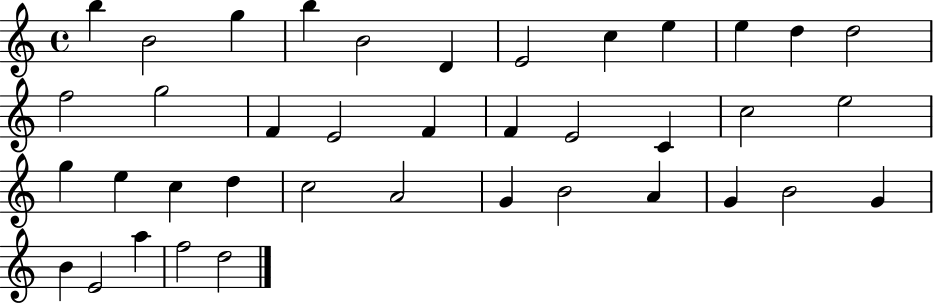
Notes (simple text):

B5/q B4/h G5/q B5/q B4/h D4/q E4/h C5/q E5/q E5/q D5/q D5/h F5/h G5/h F4/q E4/h F4/q F4/q E4/h C4/q C5/h E5/h G5/q E5/q C5/q D5/q C5/h A4/h G4/q B4/h A4/q G4/q B4/h G4/q B4/q E4/h A5/q F5/h D5/h